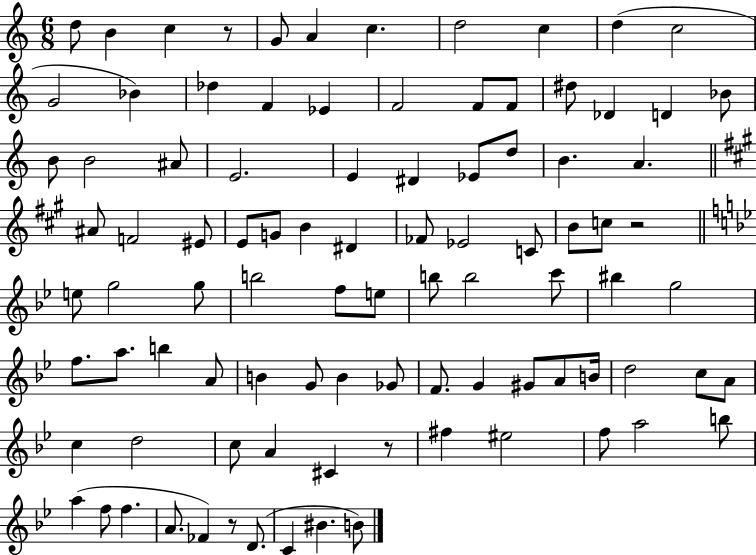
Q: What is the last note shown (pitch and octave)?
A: B4